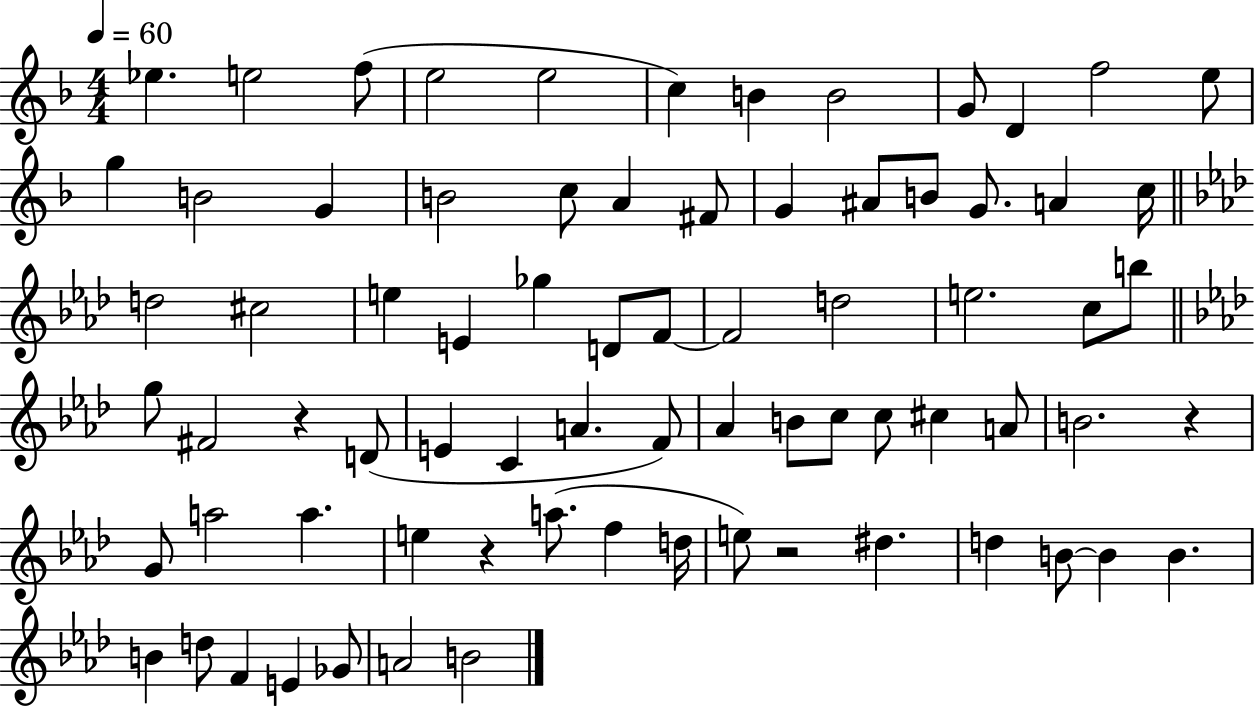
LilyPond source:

{
  \clef treble
  \numericTimeSignature
  \time 4/4
  \key f \major
  \tempo 4 = 60
  ees''4. e''2 f''8( | e''2 e''2 | c''4) b'4 b'2 | g'8 d'4 f''2 e''8 | \break g''4 b'2 g'4 | b'2 c''8 a'4 fis'8 | g'4 ais'8 b'8 g'8. a'4 c''16 | \bar "||" \break \key aes \major d''2 cis''2 | e''4 e'4 ges''4 d'8 f'8~ | f'2 d''2 | e''2. c''8 b''8 | \break \bar "||" \break \key aes \major g''8 fis'2 r4 d'8( | e'4 c'4 a'4. f'8) | aes'4 b'8 c''8 c''8 cis''4 a'8 | b'2. r4 | \break g'8 a''2 a''4. | e''4 r4 a''8.( f''4 d''16 | e''8) r2 dis''4. | d''4 b'8~ b'4 b'4. | \break b'4 d''8 f'4 e'4 ges'8 | a'2 b'2 | \bar "|."
}